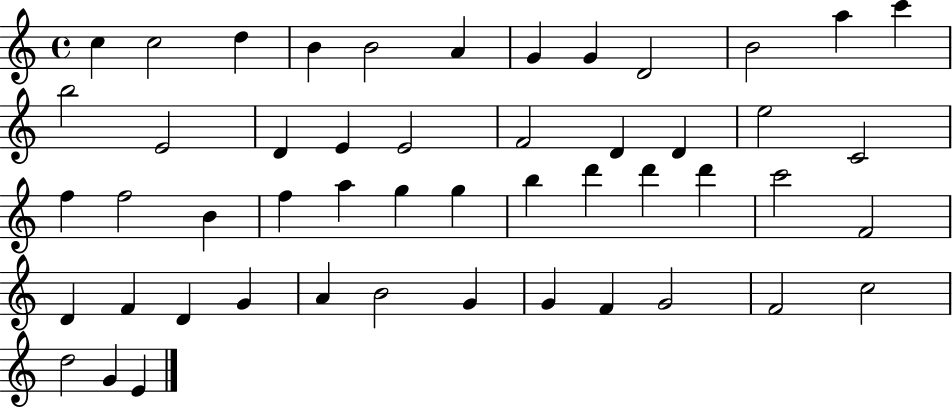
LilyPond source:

{
  \clef treble
  \time 4/4
  \defaultTimeSignature
  \key c \major
  c''4 c''2 d''4 | b'4 b'2 a'4 | g'4 g'4 d'2 | b'2 a''4 c'''4 | \break b''2 e'2 | d'4 e'4 e'2 | f'2 d'4 d'4 | e''2 c'2 | \break f''4 f''2 b'4 | f''4 a''4 g''4 g''4 | b''4 d'''4 d'''4 d'''4 | c'''2 f'2 | \break d'4 f'4 d'4 g'4 | a'4 b'2 g'4 | g'4 f'4 g'2 | f'2 c''2 | \break d''2 g'4 e'4 | \bar "|."
}